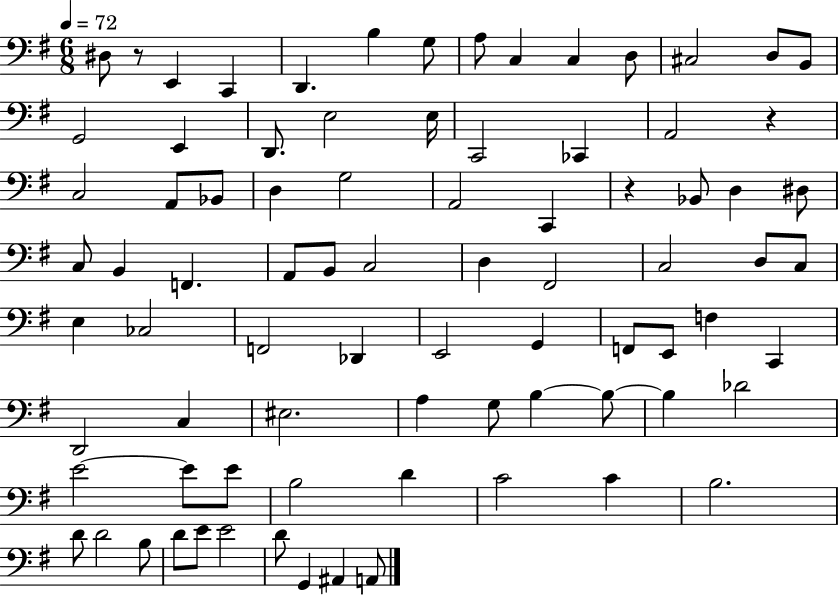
X:1
T:
M:6/8
L:1/8
Q:1/4=72
K:G clef=bass
^D, z E,,2 C,,2 | D,,3 B,2 G, | A, C,2 C,2 D, | ^C,4 D, B,, |
G,,4 E,,2 | D,,3/2 E,4 E,/2 | C,,4 _C,,2 | A,,4 z2 |
C,4 A,, _B,, | D,2 G,4 | A,,4 C,,2 | z2 _B,, D,2 ^D, |
C, B,,2 =F,,3 | A,, B,, C,4 | D,2 F,,4 | C,4 D, C, |
E,2 _C,4 | =F,,4 _D,,2 | E,,4 G,,2 | =F,, E,, =F,2 C,,2 |
D,,4 C,2 | ^E,6 | A,2 G, B,2- B,- | B,2 _D4 |
E4- E E | B,4 D2 | C4 C2 | B,6 |
D D4 B, | D E E4 | D G,,2 ^A,,2 =A,, |]